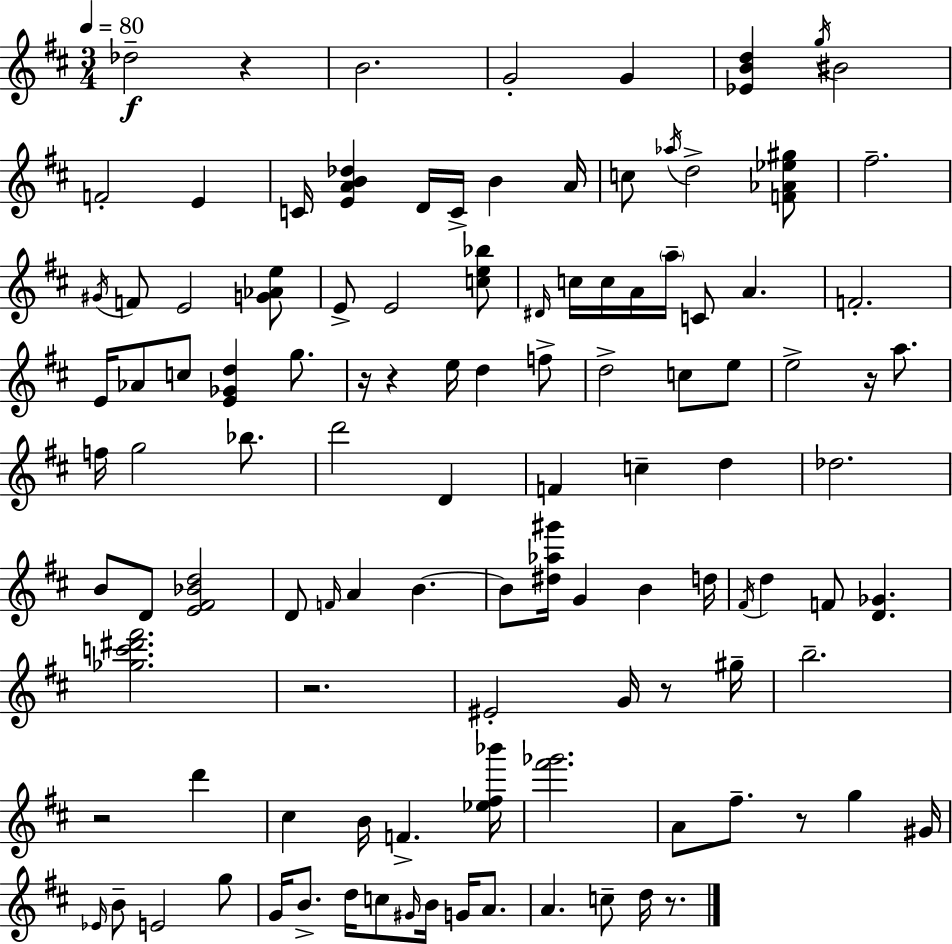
{
  \clef treble
  \numericTimeSignature
  \time 3/4
  \key d \major
  \tempo 4 = 80
  des''2--\f r4 | b'2. | g'2-. g'4 | <ees' b' d''>4 \acciaccatura { g''16 } bis'2 | \break f'2-. e'4 | c'16 <e' a' b' des''>4 d'16 c'16-> b'4 a'16 | c''8 \acciaccatura { aes''16 } d''2-> <f' aes' ees'' gis''>8 | fis''2.-- | \break \acciaccatura { gis'16 } f'8 e'2 <g' aes' e''>8 | e'8-> e'2 <c'' e'' bes''>8 | \grace { dis'16 } c''16 c''16 a'16 \parenthesize a''16-- c'8 a'4. | f'2.-. | \break e'16 aes'8 c''8 <e' ges' d''>4 g''8. | r16 r4 e''16 d''4 f''8-> | d''2-> c''8 e''8 | e''2-> r16 a''8. | \break f''16 g''2 bes''8. | d'''2 d'4 | f'4 c''4-- d''4 | des''2. | \break b'8 d'8 <e' fis' bes' d''>2 | d'8 \grace { f'16 } a'4 b'4.~ | b'8 <dis'' aes'' gis'''>16 g'4 b'4 d''16 | \acciaccatura { fis'16 } d''4 f'8 <d' ges'>4. | \break <ges'' c''' dis''' fis'''>2. | r2. | eis'2-. g'16 r8 gis''16-- | b''2.-- | \break r2 d'''4 | cis''4 b'16 f'4.-> <ees'' fis'' bes'''>16 | <fis''' ges'''>2. | a'8 fis''8.-- r8 g''4 gis'16 | \break \grace { ees'16 } b'8-- e'2 g''8 | g'16 b'8.-> d''16 c''8 \grace { gis'16 } b'16 g'16 a'8. | a'4. c''8-- d''16 r8. | \bar "|."
}